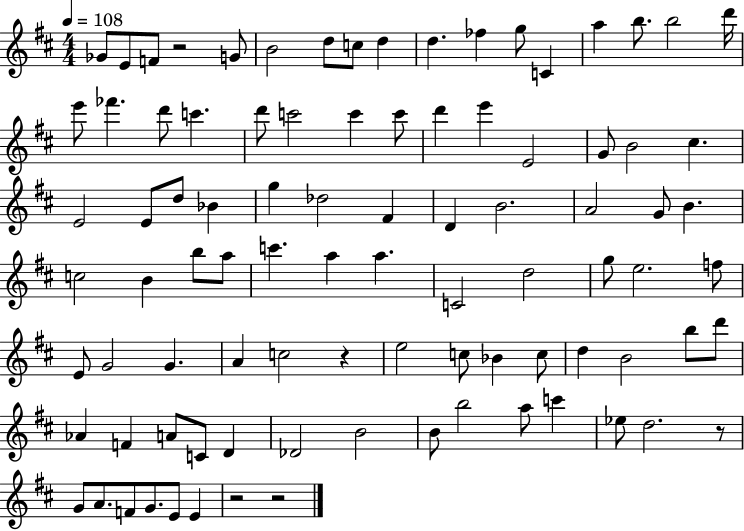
Gb4/e E4/e F4/e R/h G4/e B4/h D5/e C5/e D5/q D5/q. Fb5/q G5/e C4/q A5/q B5/e. B5/h D6/s E6/e Fb6/q. D6/e C6/q. D6/e C6/h C6/q C6/e D6/q E6/q E4/h G4/e B4/h C#5/q. E4/h E4/e D5/e Bb4/q G5/q Db5/h F#4/q D4/q B4/h. A4/h G4/e B4/q. C5/h B4/q B5/e A5/e C6/q. A5/q A5/q. C4/h D5/h G5/e E5/h. F5/e E4/e G4/h G4/q. A4/q C5/h R/q E5/h C5/e Bb4/q C5/e D5/q B4/h B5/e D6/e Ab4/q F4/q A4/e C4/e D4/q Db4/h B4/h B4/e B5/h A5/e C6/q Eb5/e D5/h. R/e G4/e A4/e. F4/e G4/e. E4/e E4/q R/h R/h